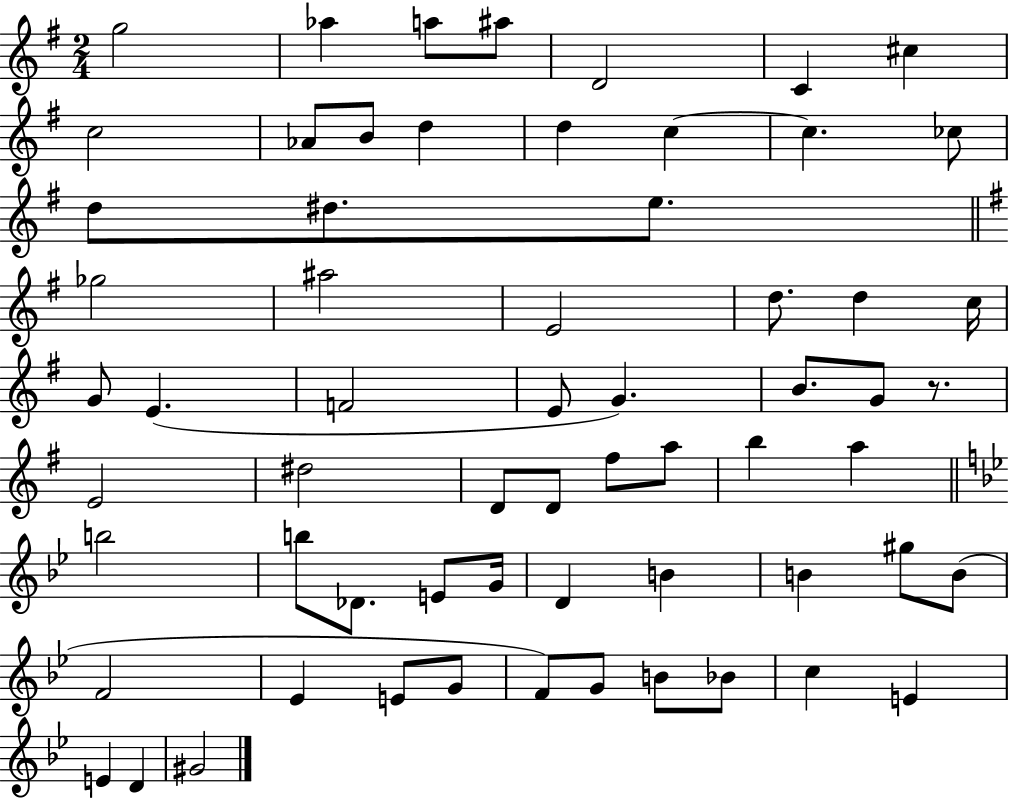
X:1
T:
M:2/4
L:1/8
K:G
g4 | _a2 =a ^a | D4 | C2 ^c2 |
c4 | _A B d2 | d2 c2- | c3 _c |
d ^d3/2 e3/2 ||
K:Em
_g4 | ^a4 | E4 | d3/2 d2 c/2 |
G (E3 | =F4 | E G3) | B3/2 G z3/2 |
E4 | ^d4 | D D f a | b2 a2 ||
K:Gm
=b4 | =b _D3/2 =E G/2 | D2 =B2 | =B2 ^g (=B |
F4 | E2 =E G | F) G =B _B | c2 =E2 |
=E2 D2 | ^G4 |]